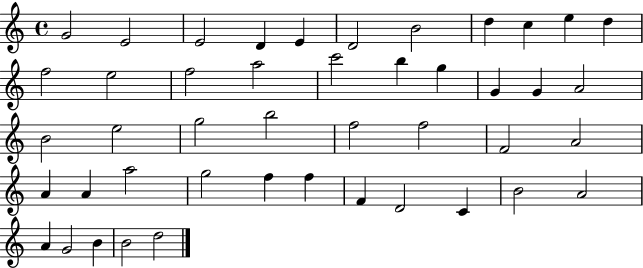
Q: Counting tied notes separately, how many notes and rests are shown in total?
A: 45